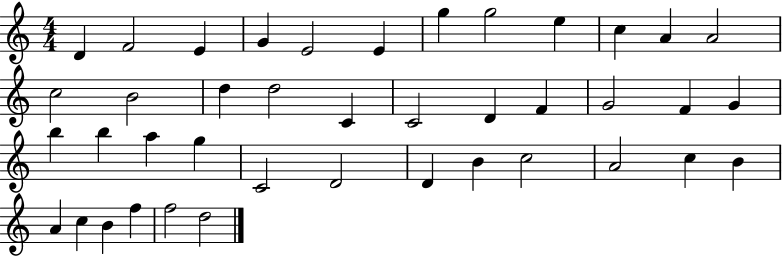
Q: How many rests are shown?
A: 0